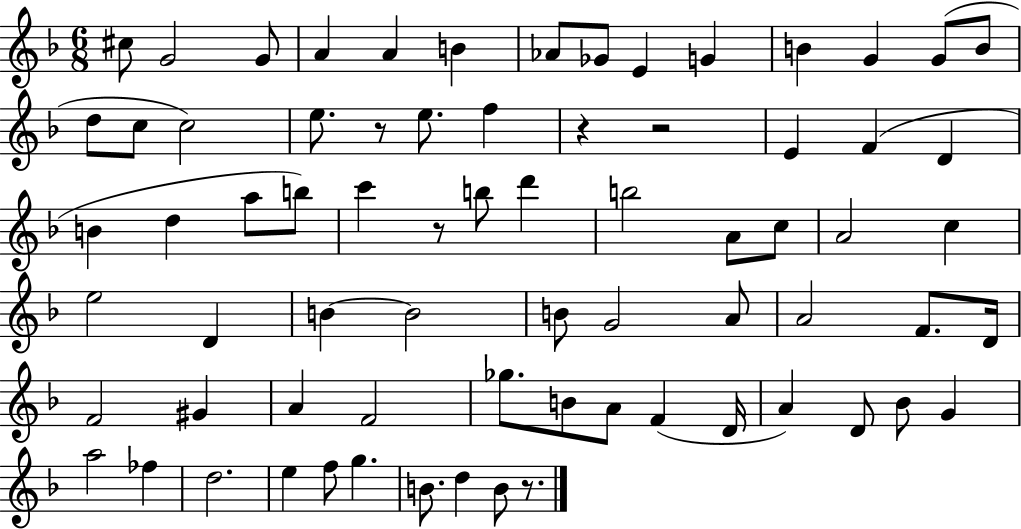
{
  \clef treble
  \numericTimeSignature
  \time 6/8
  \key f \major
  cis''8 g'2 g'8 | a'4 a'4 b'4 | aes'8 ges'8 e'4 g'4 | b'4 g'4 g'8( b'8 | \break d''8 c''8 c''2) | e''8. r8 e''8. f''4 | r4 r2 | e'4 f'4( d'4 | \break b'4 d''4 a''8 b''8) | c'''4 r8 b''8 d'''4 | b''2 a'8 c''8 | a'2 c''4 | \break e''2 d'4 | b'4~ b'2 | b'8 g'2 a'8 | a'2 f'8. d'16 | \break f'2 gis'4 | a'4 f'2 | ges''8. b'8 a'8 f'4( d'16 | a'4) d'8 bes'8 g'4 | \break a''2 fes''4 | d''2. | e''4 f''8 g''4. | b'8. d''4 b'8 r8. | \break \bar "|."
}